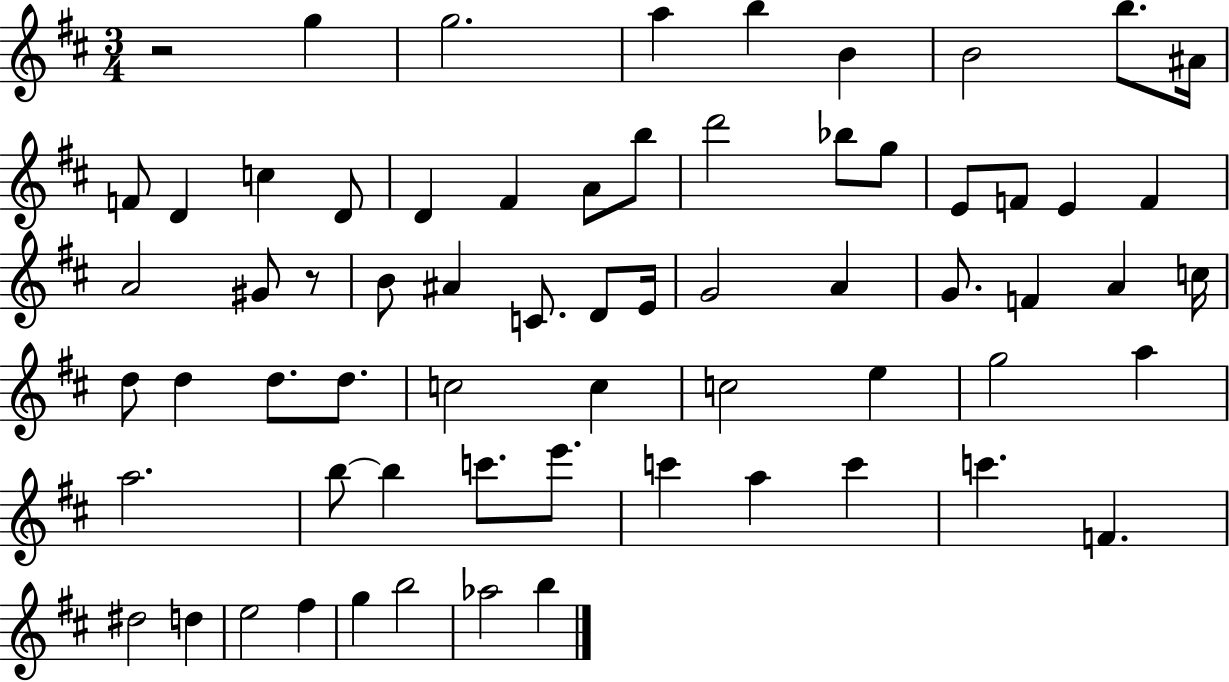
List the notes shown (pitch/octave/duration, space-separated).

R/h G5/q G5/h. A5/q B5/q B4/q B4/h B5/e. A#4/s F4/e D4/q C5/q D4/e D4/q F#4/q A4/e B5/e D6/h Bb5/e G5/e E4/e F4/e E4/q F4/q A4/h G#4/e R/e B4/e A#4/q C4/e. D4/e E4/s G4/h A4/q G4/e. F4/q A4/q C5/s D5/e D5/q D5/e. D5/e. C5/h C5/q C5/h E5/q G5/h A5/q A5/h. B5/e B5/q C6/e. E6/e. C6/q A5/q C6/q C6/q. F4/q. D#5/h D5/q E5/h F#5/q G5/q B5/h Ab5/h B5/q